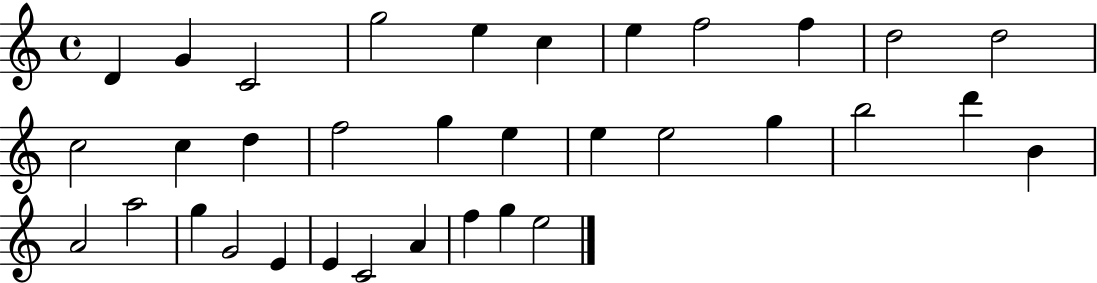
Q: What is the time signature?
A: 4/4